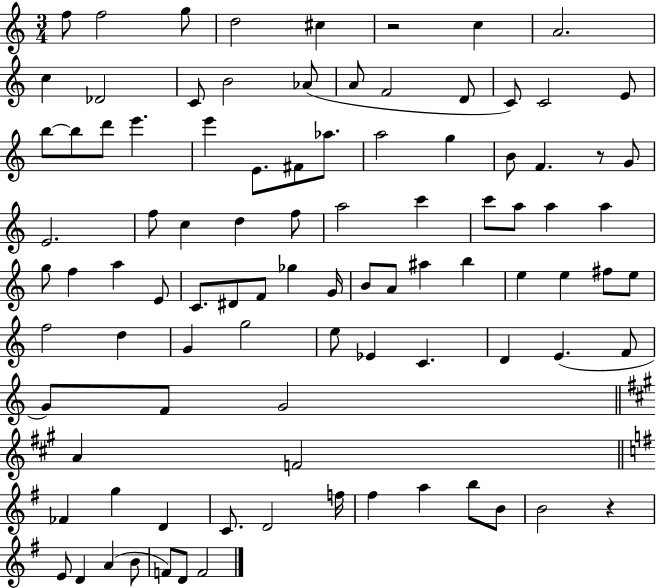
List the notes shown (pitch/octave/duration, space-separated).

F5/e F5/h G5/e D5/h C#5/q R/h C5/q A4/h. C5/q Db4/h C4/e B4/h Ab4/e A4/e F4/h D4/e C4/e C4/h E4/e B5/e B5/e D6/e E6/q. E6/q E4/e. F#4/e Ab5/e. A5/h G5/q B4/e F4/q. R/e G4/e E4/h. F5/e C5/q D5/q F5/e A5/h C6/q C6/e A5/e A5/q A5/q G5/e F5/q A5/q E4/e C4/e. D#4/e F4/e Gb5/q G4/s B4/e A4/e A#5/q B5/q E5/q E5/q F#5/e E5/e F5/h D5/q G4/q G5/h E5/e Eb4/q C4/q. D4/q E4/q. F4/e G4/e F4/e G4/h A4/q F4/h Fb4/q G5/q D4/q C4/e. D4/h F5/s F#5/q A5/q B5/e B4/e B4/h R/q E4/e D4/q A4/q B4/e F4/e D4/e F4/h